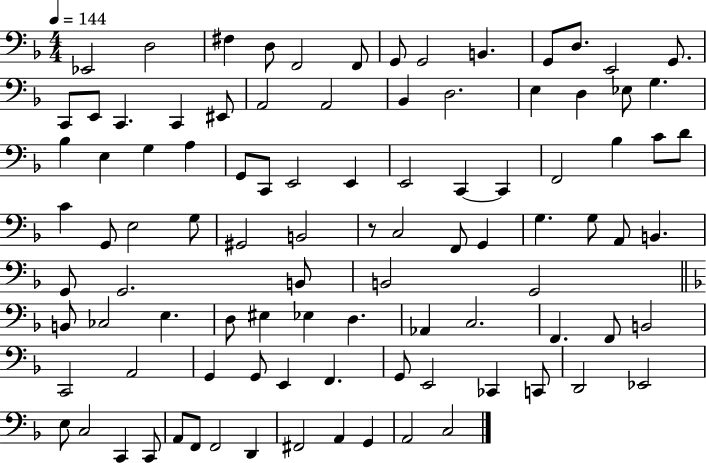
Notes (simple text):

Eb2/h D3/h F#3/q D3/e F2/h F2/e G2/e G2/h B2/q. G2/e D3/e. E2/h G2/e. C2/e E2/e C2/q. C2/q E#2/e A2/h A2/h Bb2/q D3/h. E3/q D3/q Eb3/e G3/q. Bb3/q E3/q G3/q A3/q G2/e C2/e E2/h E2/q E2/h C2/q C2/q F2/h Bb3/q C4/e D4/e C4/q G2/e E3/h G3/e G#2/h B2/h R/e C3/h F2/e G2/q G3/q. G3/e A2/e B2/q. G2/e G2/h. B2/e B2/h G2/h B2/e Cb3/h E3/q. D3/e E#3/q Eb3/q D3/q. Ab2/q C3/h. F2/q. F2/e B2/h C2/h A2/h G2/q G2/e E2/q F2/q. G2/e E2/h Cb2/q C2/e D2/h Eb2/h E3/e C3/h C2/q C2/e A2/e F2/e F2/h D2/q F#2/h A2/q G2/q A2/h C3/h